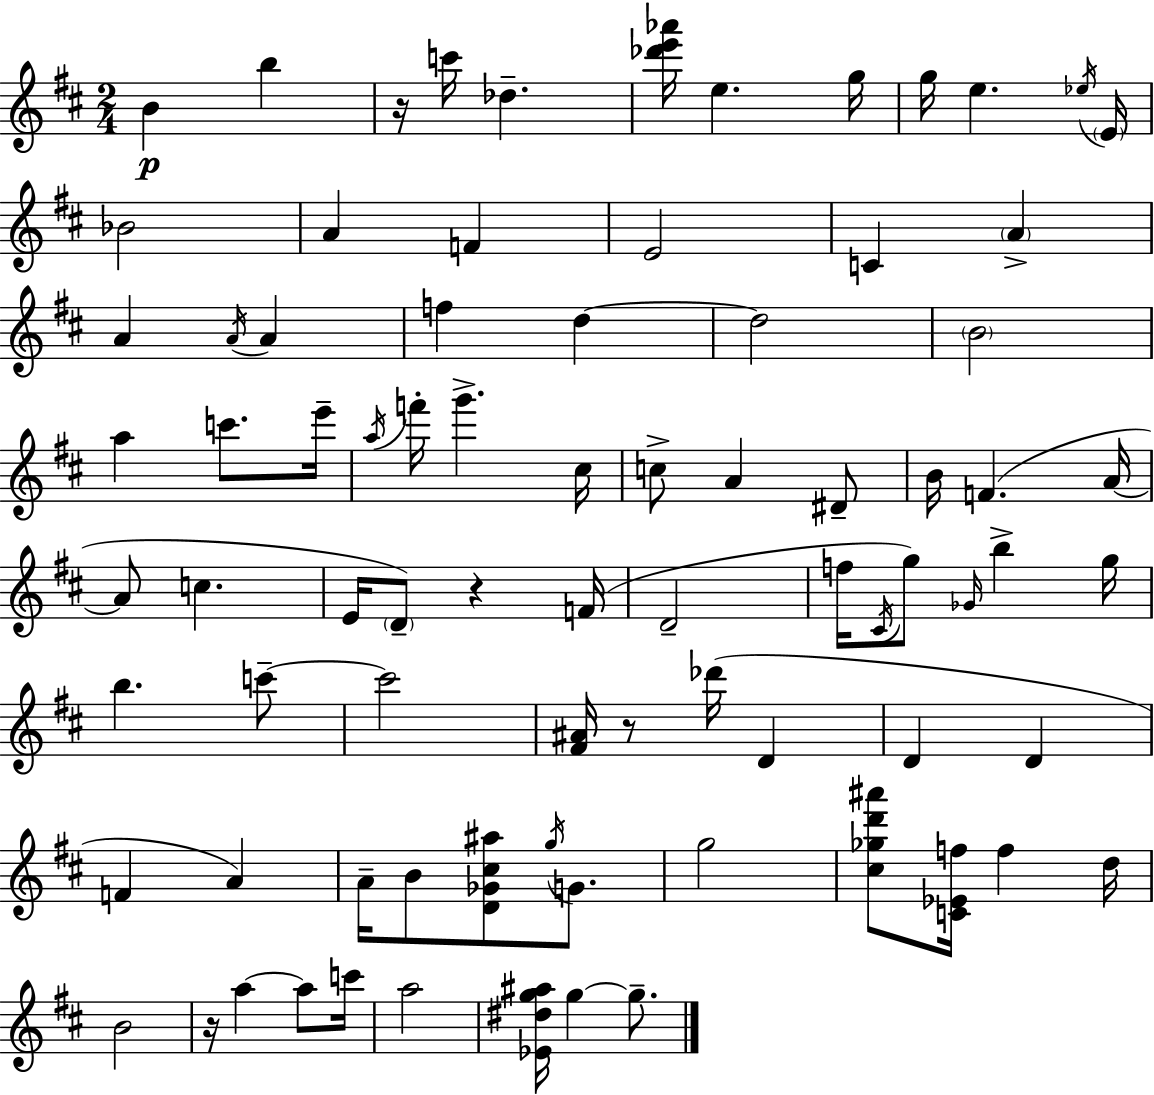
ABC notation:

X:1
T:
M:2/4
L:1/8
K:D
!p!B2 b2 | z/2 =c'/2 !tenuto!_d3 | [_d'e'_a']/2 e3 g/2 | g/2 e3 {/_e/2} =E/2 |
_B4 | A2 =F2 | E4 | =C2 !accent!A2 |
A2 {/A/2} A2 | =f2 d2- | d4 | B4 |
a2 =c'3/2 !tenuto!e'/2 | {/a/2} .=f'/2 !accent!g'3 c/2 | !accent!=c A2 !tenuto!^D | B/2 (=F3 A/2- |
A =c3 | E/2 !tenuto!D) z2 (=F/2 | !tenuto!D4 | =f/2 {/C/2} g) {_G/2} !accent!b2 =g/2 |
b3 !tenuto!=c'- | =c'4 | [F^A]/2 z (_d'/2 =D2 | D2 D2 |
=F2 A2) | !tenuto!A/2 B [D_Gc^a] {/=g/2} =G3/2 | g4 | [c_gd'^a'] [=C_E=f]/2 =f2 d/2 |
B4 | z/2 a2- a =c'/2 | a4 | [_E^dg^a]/2 g2- !tenuto!g3/2 |]